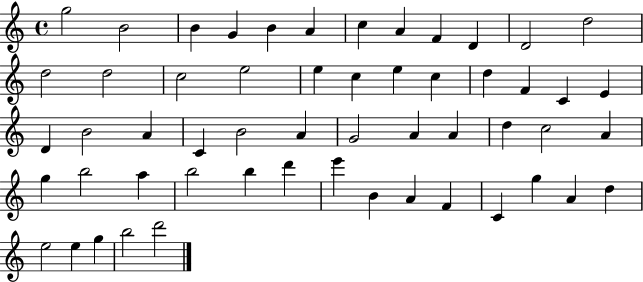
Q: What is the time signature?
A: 4/4